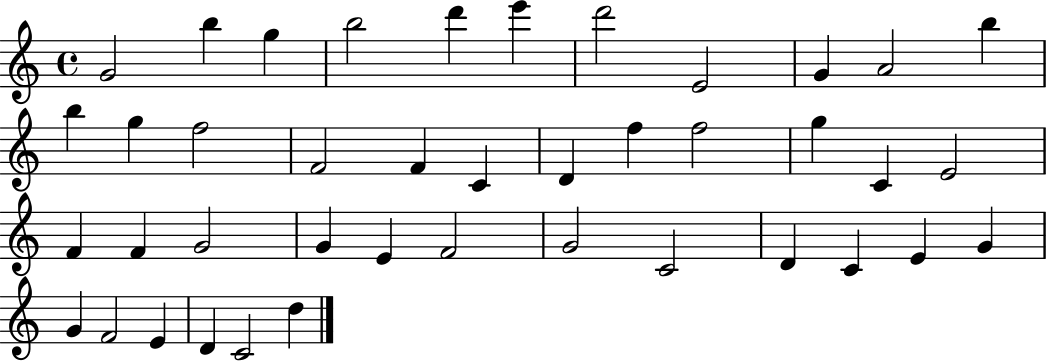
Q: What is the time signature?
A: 4/4